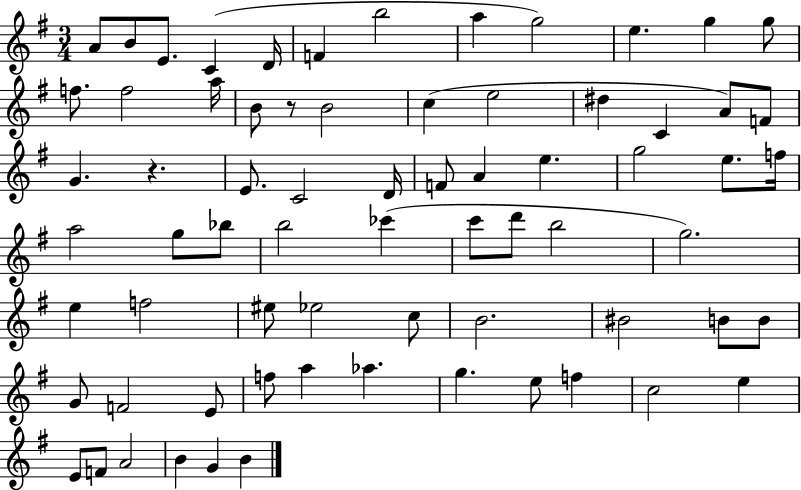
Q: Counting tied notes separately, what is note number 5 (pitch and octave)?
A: D4